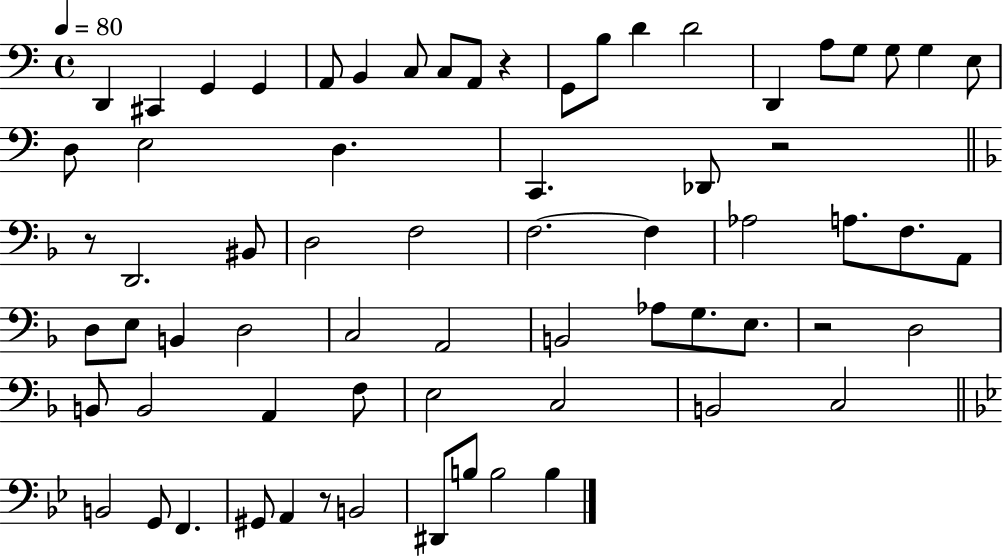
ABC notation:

X:1
T:
M:C
L:1/8
Q:1/4=80
K:C clef=bass
D,,2 ^C,,2 G,,2 G,,2 | A,, B,,2 C, C, A,, z2 | G,, B, D2 D4 | D,,2 A, G, G, G,2 E, |
D, E,4 D,3 | C,,3 _D,, z4 ||
K:F clef=bass
z D,,6 ^B,, | D,4 F,4 | F,6- F,2 | _A,4 =A,3/2 F,3/2 =A,, |
D, E, =B,,2 D,4 | C,4 A,,4 | =B,,4 _A, G,3/2 E,3/2 | z4 D,4 |
=B,, =B,,4 A,,2 F, | E,4 C,4 | =B,,4 C,4 ||
K:Bb clef=bass
=B,,4 G,, F,,3 | ^G,, A,,2 z =B,,4 | ^D,, =B, =B,4 =B,2 |]